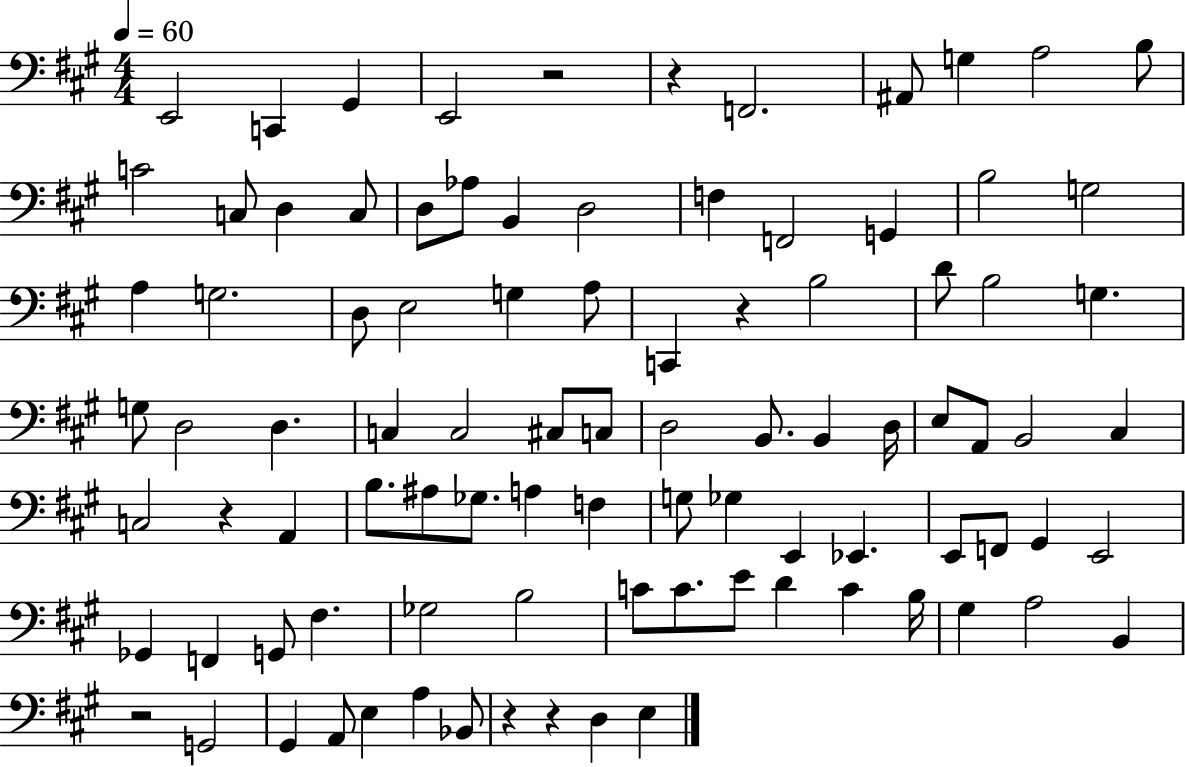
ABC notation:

X:1
T:
M:4/4
L:1/8
Q:1/4=60
K:A clef=bass
E,,4 =C,,2 G,,2 | E,,4 z4 | z2 =F,,6 | ^A,, =G,2 =A,4 B, |
=C4 =C, D,2 =C, | D, _A, B,,2 D,4 | =F,2 =F,,4 =G,,2 | B,4 =G,4 |
A,2 =G,6 | D, E,4 =G,2 A, | =C,,2 z2 B,4 | D B,4 =G,3 |
=G, D,4 D,3 | =C,2 =C,4 ^C, =C, | D,4 B,,3/2 B,,2 D,/2 | E, A,, B,,4 C,2 |
=C,4 z2 A,,2 | B,3/2 ^A, _G,3/2 =A,2 =F,2 | =G, _G,2 E,,2 _E,,3 | E,, =F,, G,,2 E,,4 |
_G,,2 =F,,2 =G,, ^F,3 | _G,4 B,4 | =C =C3/2 E D2 =C2 B,/2 | G,2 A,4 B,,2 |
z4 =G,,4 | G,,2 A,, E,2 A,2 _B,, | z2 z2 D,2 E,2 |]